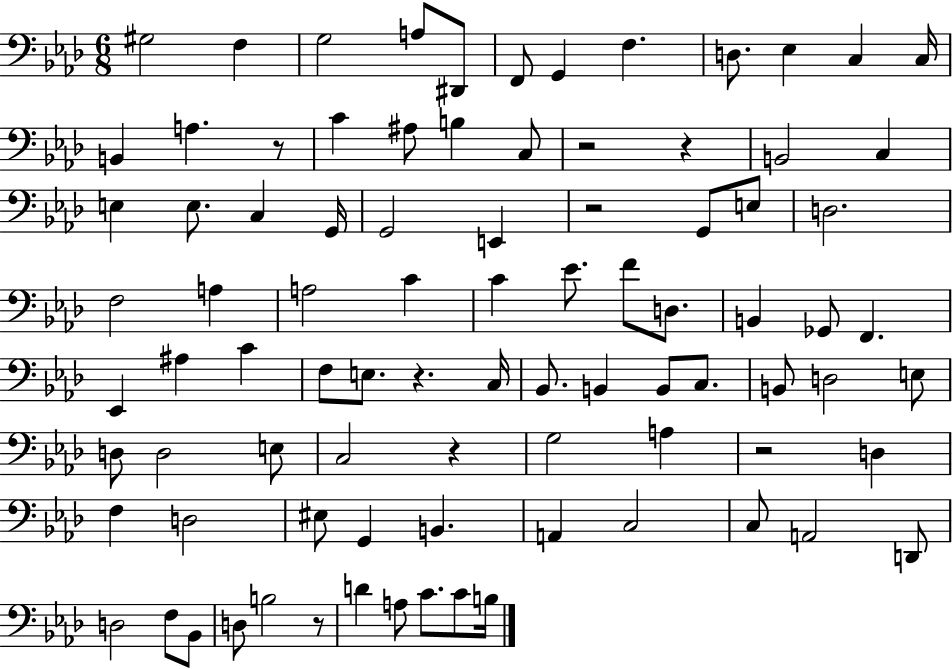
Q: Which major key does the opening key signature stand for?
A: Ab major